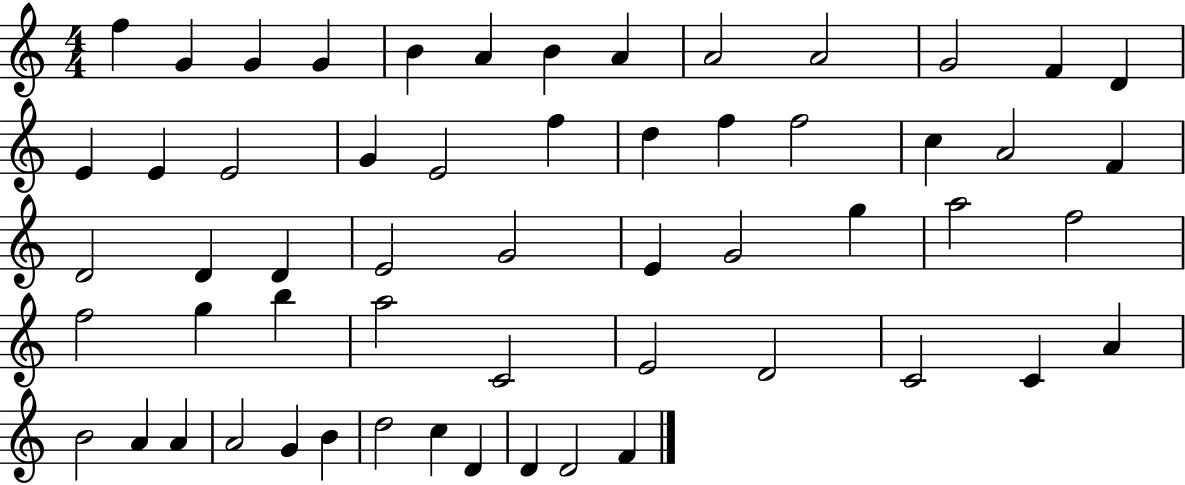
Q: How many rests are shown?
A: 0